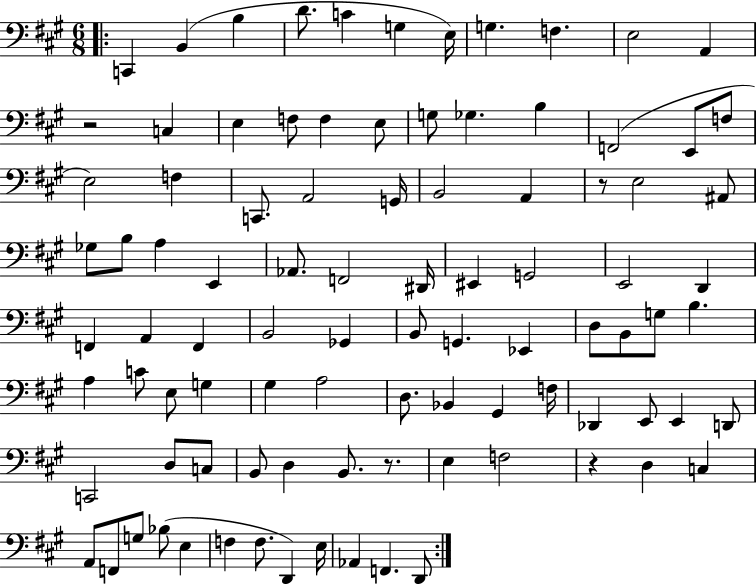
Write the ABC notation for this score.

X:1
T:
M:6/8
L:1/8
K:A clef=bass
|: =C,,2 (B,,2 B,2 | D3/2 =C2 =G,2 E,/2) | =G,3 =F,3 | E,4 A,,2 |
z4 =C,2 | E,2 =F, =F,2 E, | =G, _G,3 B,2 | (=F,,4 E,, =F, |
E,4) =F,2 | =C,,3/2 A,,4 =G,,/2 | B,,4 A,,2 | z E,4 ^A,, |
_G, B, A,2 E,,2 | _A,,3/2 =F,,4 ^D,,/2 | ^E,,2 =G,,4 | E,,4 D,,2 |
=F,,2 A,,2 =F,,2 | B,,4 _G,,2 | B,, =G,,3 _E,,2 | D, B,, =G, B,3 |
A,2 =C E, =G,2 | G,2 A,4 | D,3/2 _B,,2 G,,2 =F,/2 | _D,,2 E,, E,,2 =D,, |
=C,,4 D, =C, | B,, D,2 B,,3/2 z3/2 | E,2 =F,4 | z2 D,2 =C,2 |
A,, =F,, =G, (_B, E,2 | =F,2 =F,3/2 D,,2) E,/2 | _A,,2 =F,,3 D,, :|